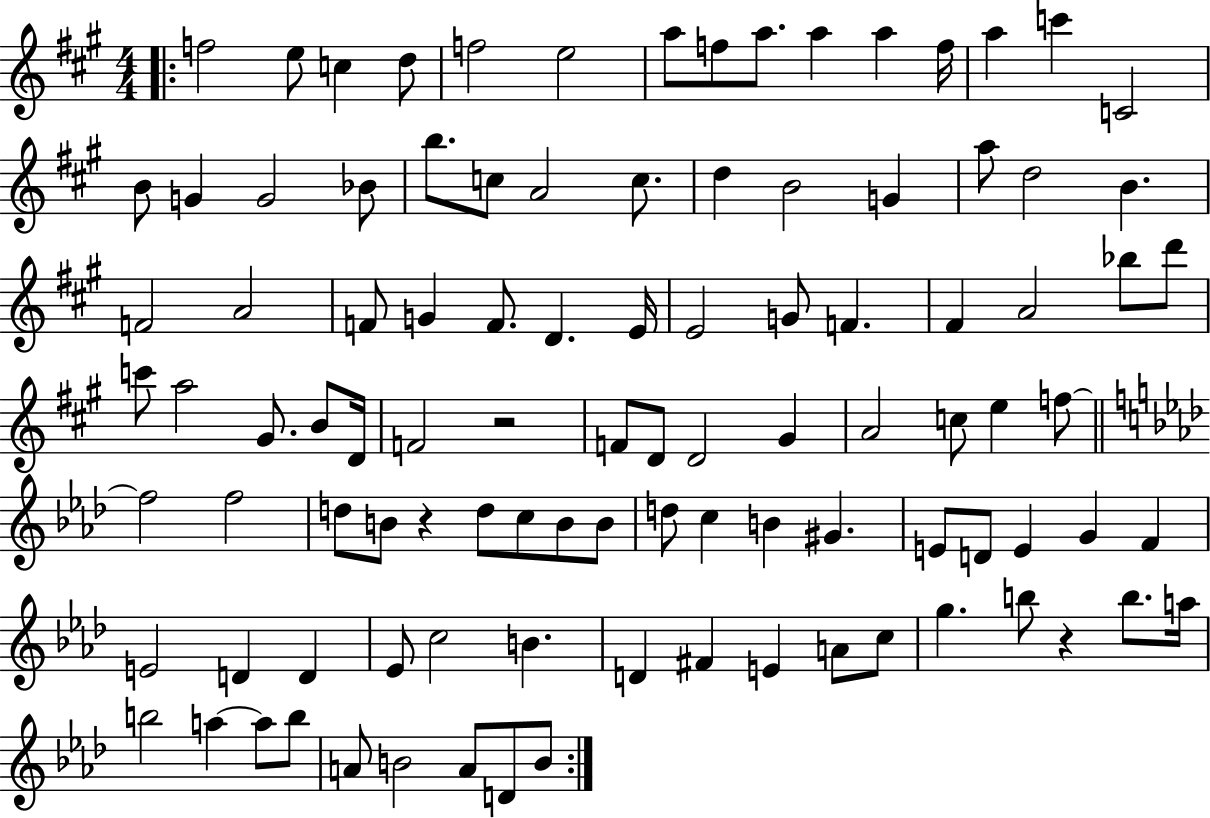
{
  \clef treble
  \numericTimeSignature
  \time 4/4
  \key a \major
  \repeat volta 2 { \bar ".|:" f''2 e''8 c''4 d''8 | f''2 e''2 | a''8 f''8 a''8. a''4 a''4 f''16 | a''4 c'''4 c'2 | \break b'8 g'4 g'2 bes'8 | b''8. c''8 a'2 c''8. | d''4 b'2 g'4 | a''8 d''2 b'4. | \break f'2 a'2 | f'8 g'4 f'8. d'4. e'16 | e'2 g'8 f'4. | fis'4 a'2 bes''8 d'''8 | \break c'''8 a''2 gis'8. b'8 d'16 | f'2 r2 | f'8 d'8 d'2 gis'4 | a'2 c''8 e''4 f''8~ | \break \bar "||" \break \key f \minor f''2 f''2 | d''8 b'8 r4 d''8 c''8 b'8 b'8 | d''8 c''4 b'4 gis'4. | e'8 d'8 e'4 g'4 f'4 | \break e'2 d'4 d'4 | ees'8 c''2 b'4. | d'4 fis'4 e'4 a'8 c''8 | g''4. b''8 r4 b''8. a''16 | \break b''2 a''4~ a''8 b''8 | a'8 b'2 a'8 d'8 b'8 | }
}